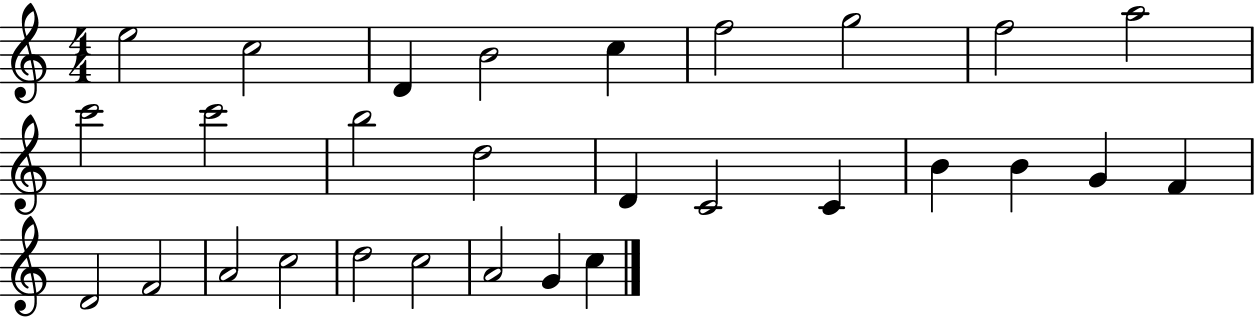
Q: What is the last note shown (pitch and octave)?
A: C5